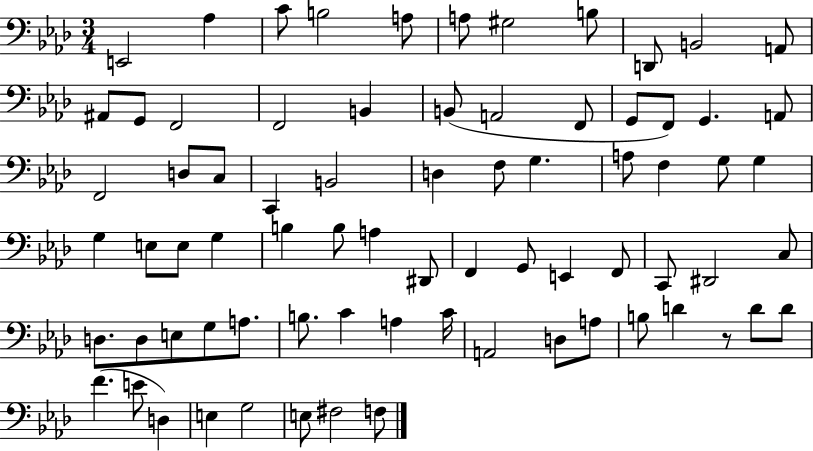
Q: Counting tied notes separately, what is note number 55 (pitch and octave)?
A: A3